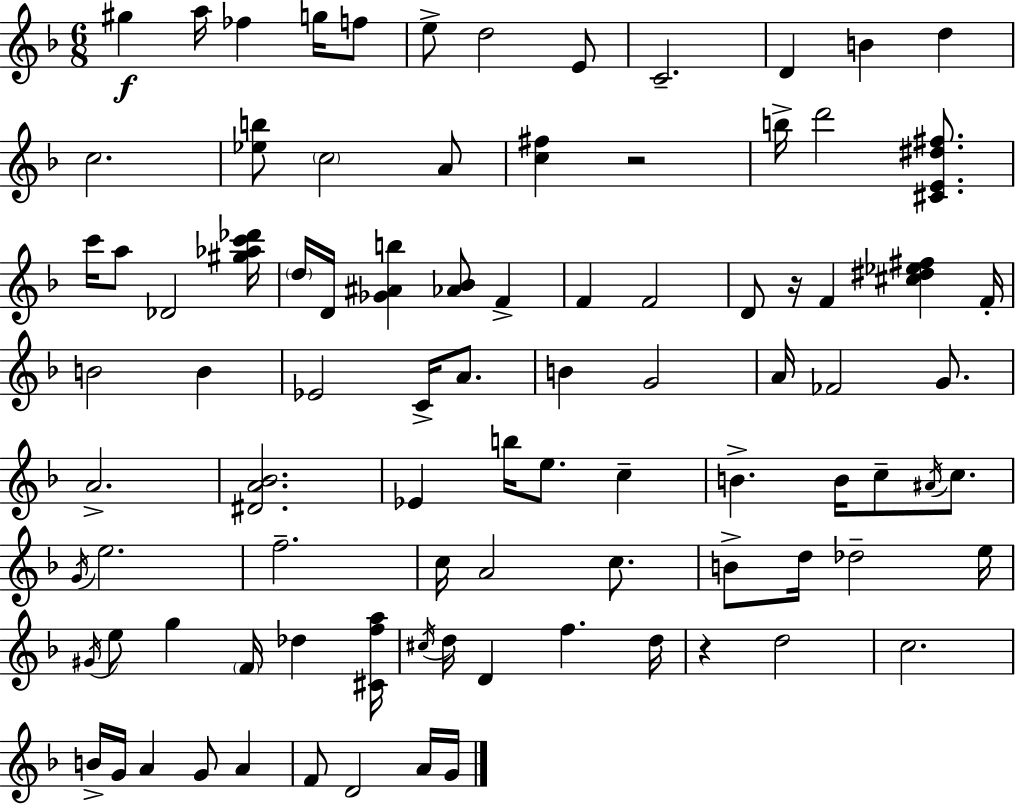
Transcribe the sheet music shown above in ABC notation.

X:1
T:
M:6/8
L:1/8
K:Dm
!f!^g2 a/2 _f2 =g/2 =f | !accent!e d4 E | !tenuto!C6 | D2 =B2 d2 |
c6 | [_e=b] c4 A | [c^f]2 z4 | !accent!=b/2 d'4 [^CE^d^f]3/2 |
c'/2 a _D4 [^g_ac'_d']/2 | d/2 D/2 [_G^A=b]2 [_A_B] !accent!F2 | F2 F4 | D z/2 F2 [^c^d_e^f]2 .=F/2 |
=B4 =B2 | _E4 !accent!C/2 A3/2 | =B2 G4 | A/2 _F4 G3/2 |
!accent!A6 | [^DAB]6 | _E2 =b/2 =e3/2 !tenuto!c2 | !accent!=B3 =B/2 !tenuto!c {/^A/2} c3/2 |
{/G/2} e6 | !tenuto!f6 | c/2 A4 c3/2 | !accent!=B d/2 !tenuto!_d4 e/2 |
{/^G/2} e =g2 F/2 _d2 [^Cfa]/2 | {/^c/2} d/2 D2 f3 d/2 | z2 d4 | c6 |
!accent!=B/2 G/2 A2 G A2 | F D4 A/2 G/2 |]